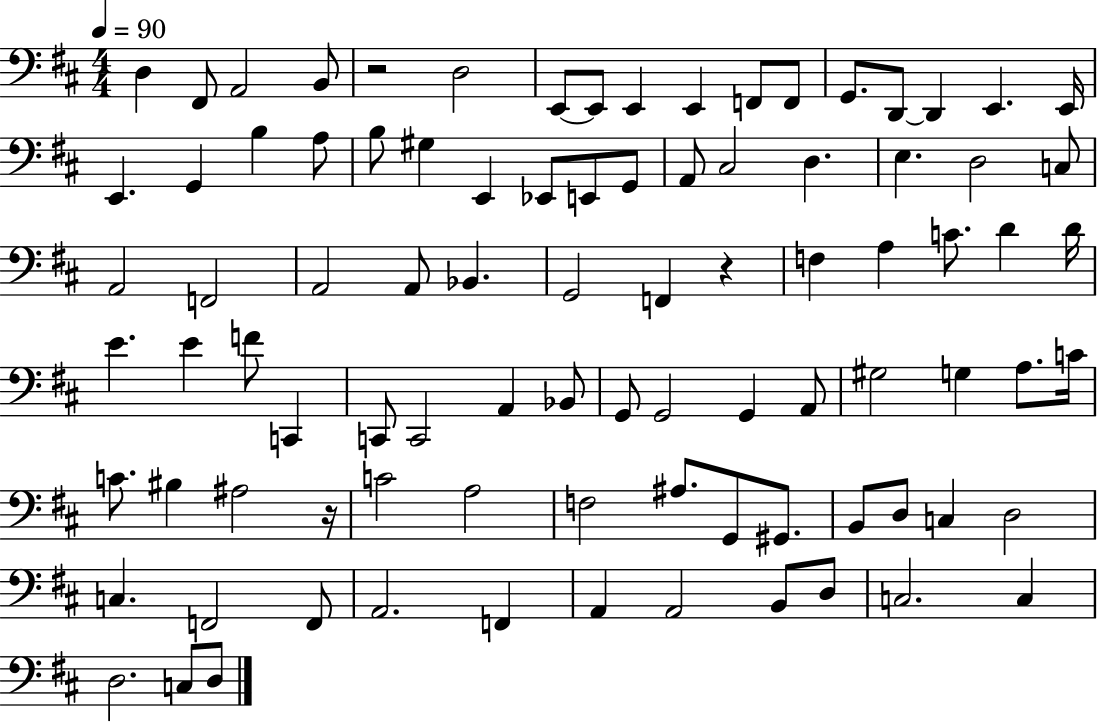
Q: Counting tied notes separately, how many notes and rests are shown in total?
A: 90